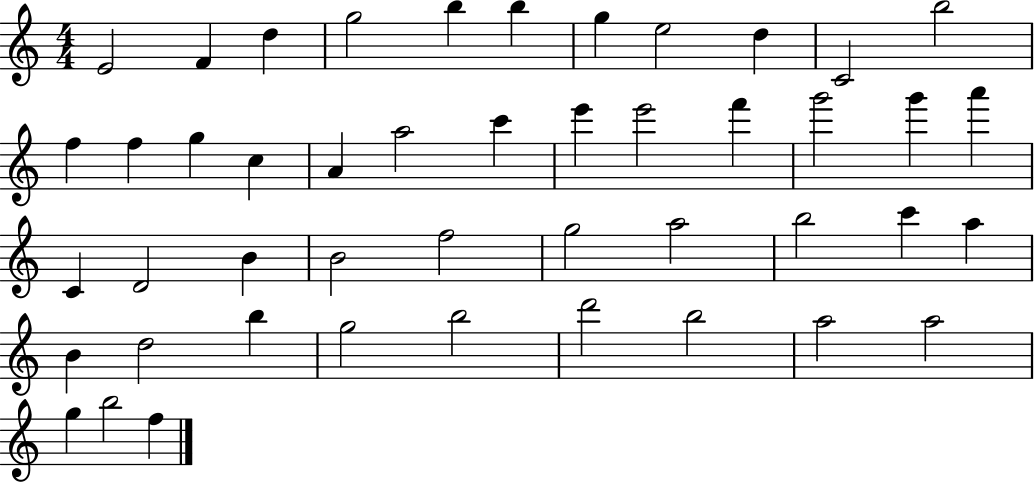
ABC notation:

X:1
T:
M:4/4
L:1/8
K:C
E4 F2 d2 | g4 b2 b2 | g2 e4 d2 | C4 b4 |
f2 f2 g2 c2 | A2 a4 c'2 | e'2 e'4 f'2 | g'4 g'2 a'2 |
C2 D4 B2 | B4 f4 | g4 a4 | b4 c'2 a2 |
B2 d4 b2 | g4 b4 | d'4 b4 | a4 a4 |
g2 b4 f2 |]